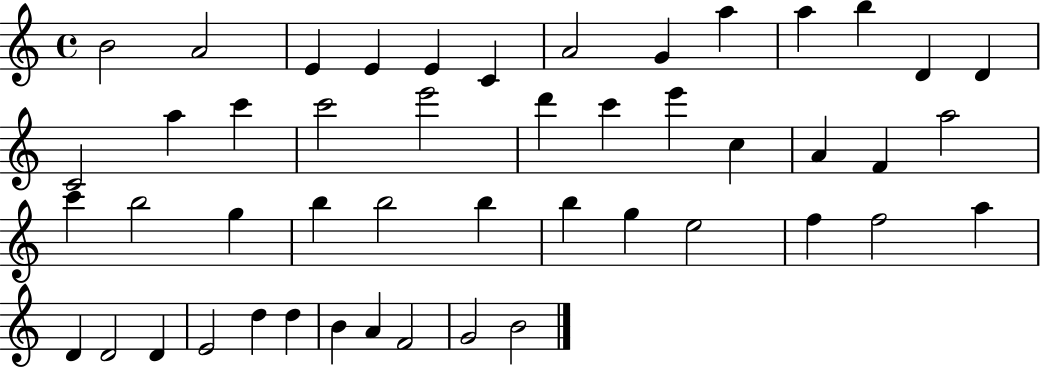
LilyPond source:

{
  \clef treble
  \time 4/4
  \defaultTimeSignature
  \key c \major
  b'2 a'2 | e'4 e'4 e'4 c'4 | a'2 g'4 a''4 | a''4 b''4 d'4 d'4 | \break c'2 a''4 c'''4 | c'''2 e'''2 | d'''4 c'''4 e'''4 c''4 | a'4 f'4 a''2 | \break c'''4 b''2 g''4 | b''4 b''2 b''4 | b''4 g''4 e''2 | f''4 f''2 a''4 | \break d'4 d'2 d'4 | e'2 d''4 d''4 | b'4 a'4 f'2 | g'2 b'2 | \break \bar "|."
}